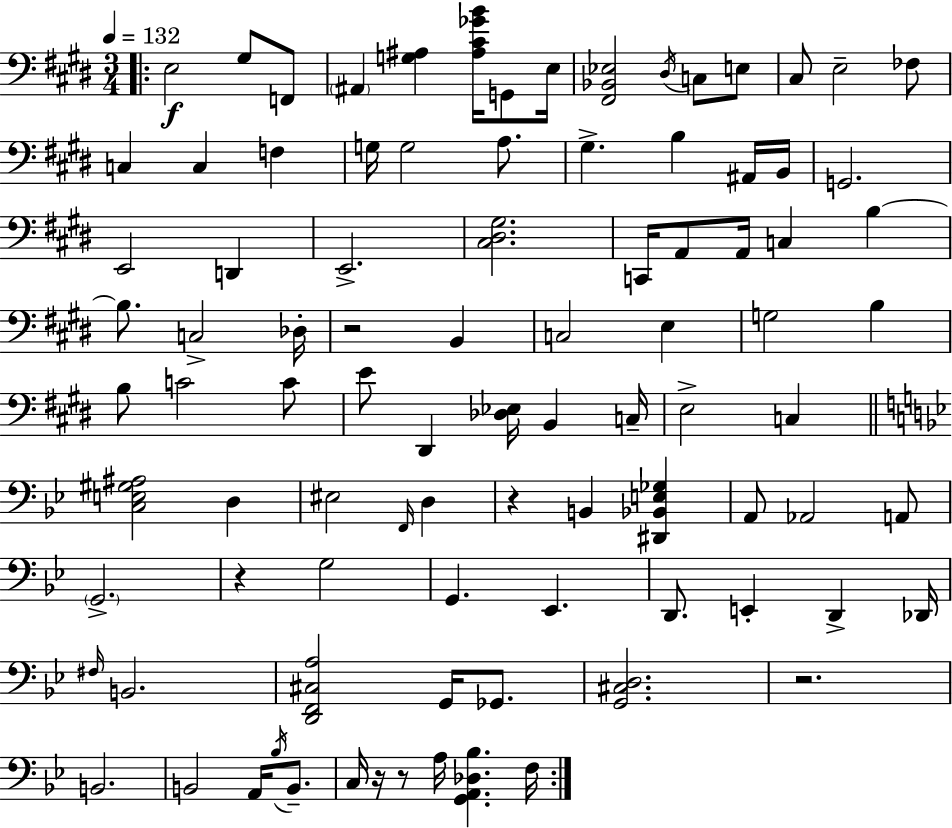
{
  \clef bass
  \numericTimeSignature
  \time 3/4
  \key e \major
  \tempo 4 = 132
  \repeat volta 2 { \bar ".|:" e2\f gis8 f,8 | \parenthesize ais,4 <g ais>4 <ais cis' ges' b'>16 g,8 e16 | <fis, bes, ees>2 \acciaccatura { dis16 } c8 e8 | cis8 e2-- fes8 | \break c4 c4 f4 | g16 g2 a8. | gis4.-> b4 ais,16 b,16 | g,2. | \break e,2 d,4 | e,2.-> | <cis dis gis>2. | c,16 a,8 a,16 c4 b4~ | \break b8. c2-> des16-. | r2 b,4 | c2 e4 | g2 b4 | \break b8 c'2 c'8 | e'8 dis,4 <des ees>16 b,4 c16-- | e2-> c4 | \bar "||" \break \key bes \major <c e gis ais>2 d4 | eis2 \grace { f,16 } d4 | r4 b,4 <dis, bes, e ges>4 | a,8 aes,2 a,8 | \break \parenthesize g,2.-> | r4 g2 | g,4. ees,4. | d,8. e,4-. d,4-> des,16 | \break \grace { fis16 } b,2. | <d, f, cis a>2 g,16 ges,8. | <g, cis d>2. | r2. | \break b,2. | b,2 a,16 \acciaccatura { bes16 } b,8.-- | c16 r16 r8 a16 <g, a, des bes>4. f16 | }
}